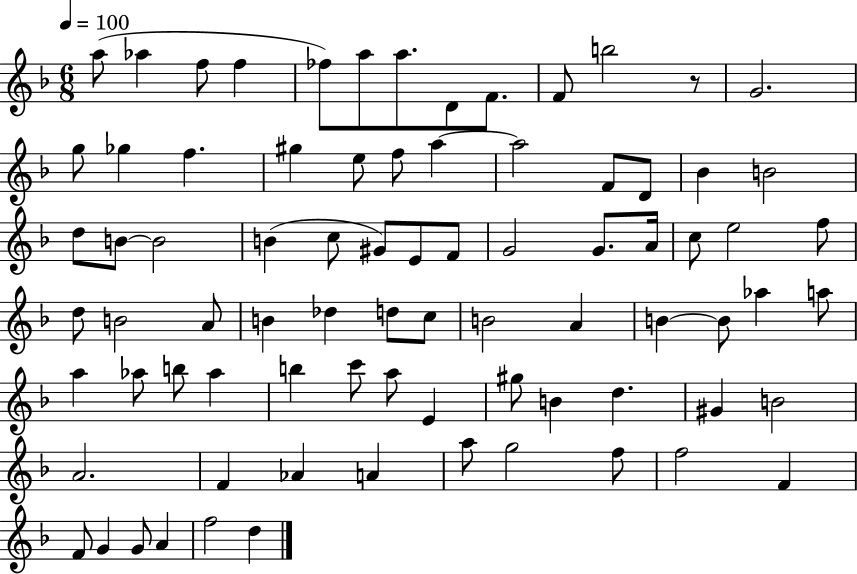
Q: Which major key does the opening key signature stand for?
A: F major